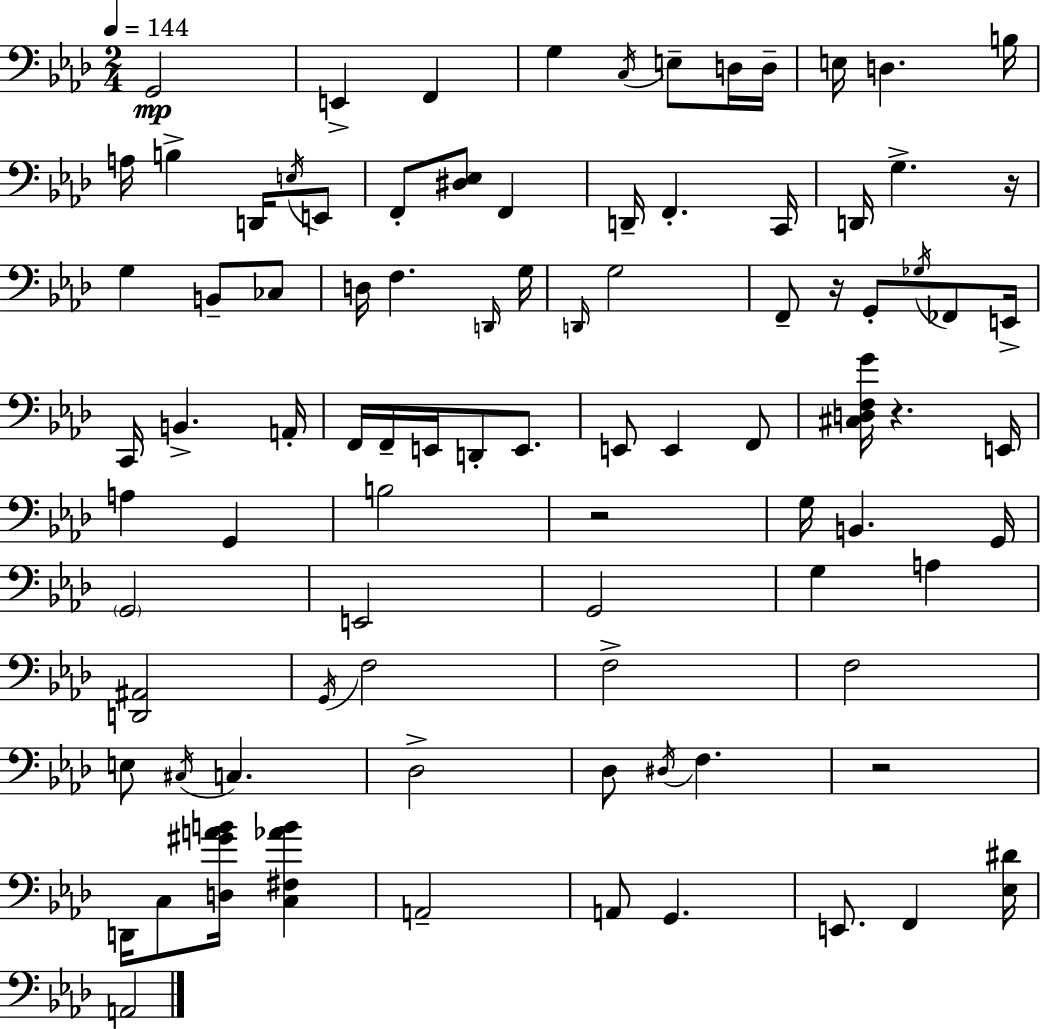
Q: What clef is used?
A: bass